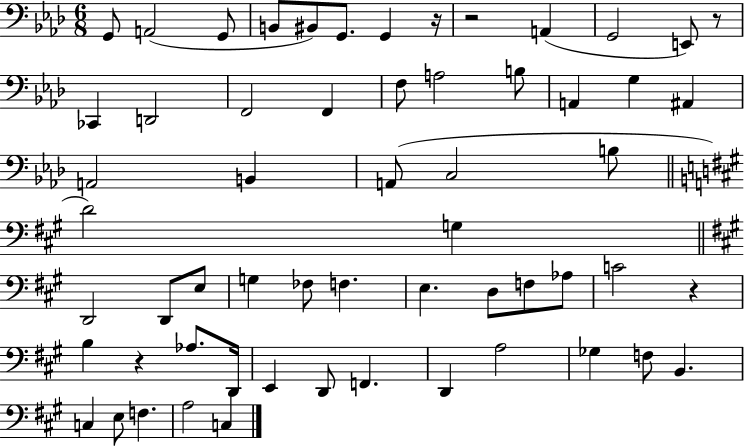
G2/e A2/h G2/e B2/e B#2/e G2/e. G2/q R/s R/h A2/q G2/h E2/e R/e Cb2/q D2/h F2/h F2/q F3/e A3/h B3/e A2/q G3/q A#2/q A2/h B2/q A2/e C3/h B3/e D4/h G3/q D2/h D2/e E3/e G3/q Fb3/e F3/q. E3/q. D3/e F3/e Ab3/e C4/h R/q B3/q R/q Ab3/e. D2/s E2/q D2/e F2/q. D2/q A3/h Gb3/q F3/e B2/q. C3/q E3/e F3/q. A3/h C3/q